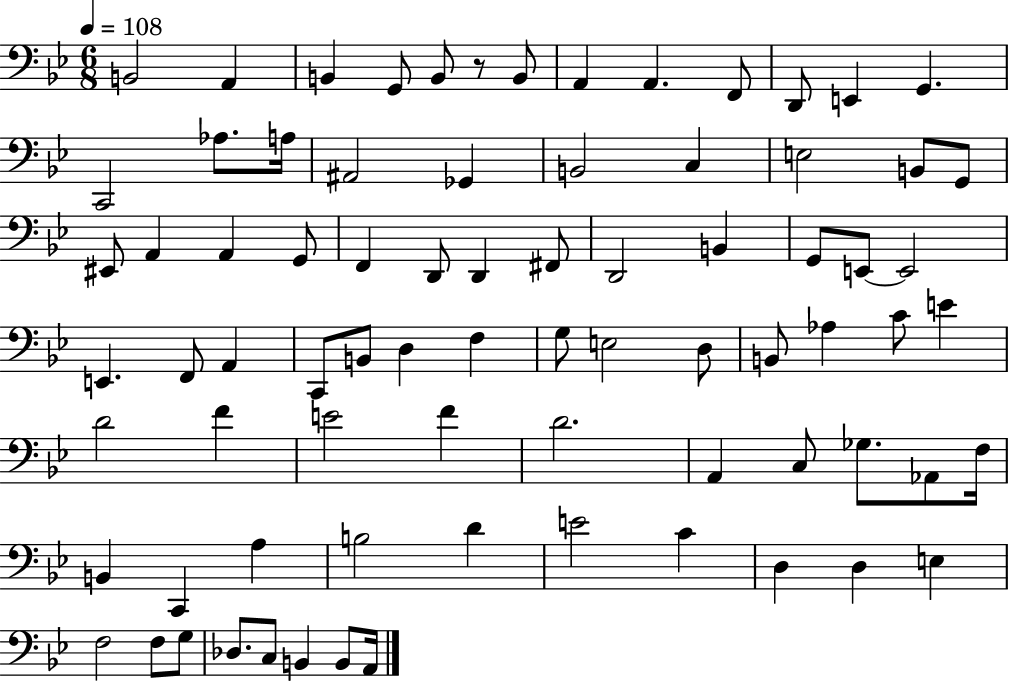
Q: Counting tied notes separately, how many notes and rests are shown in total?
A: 78